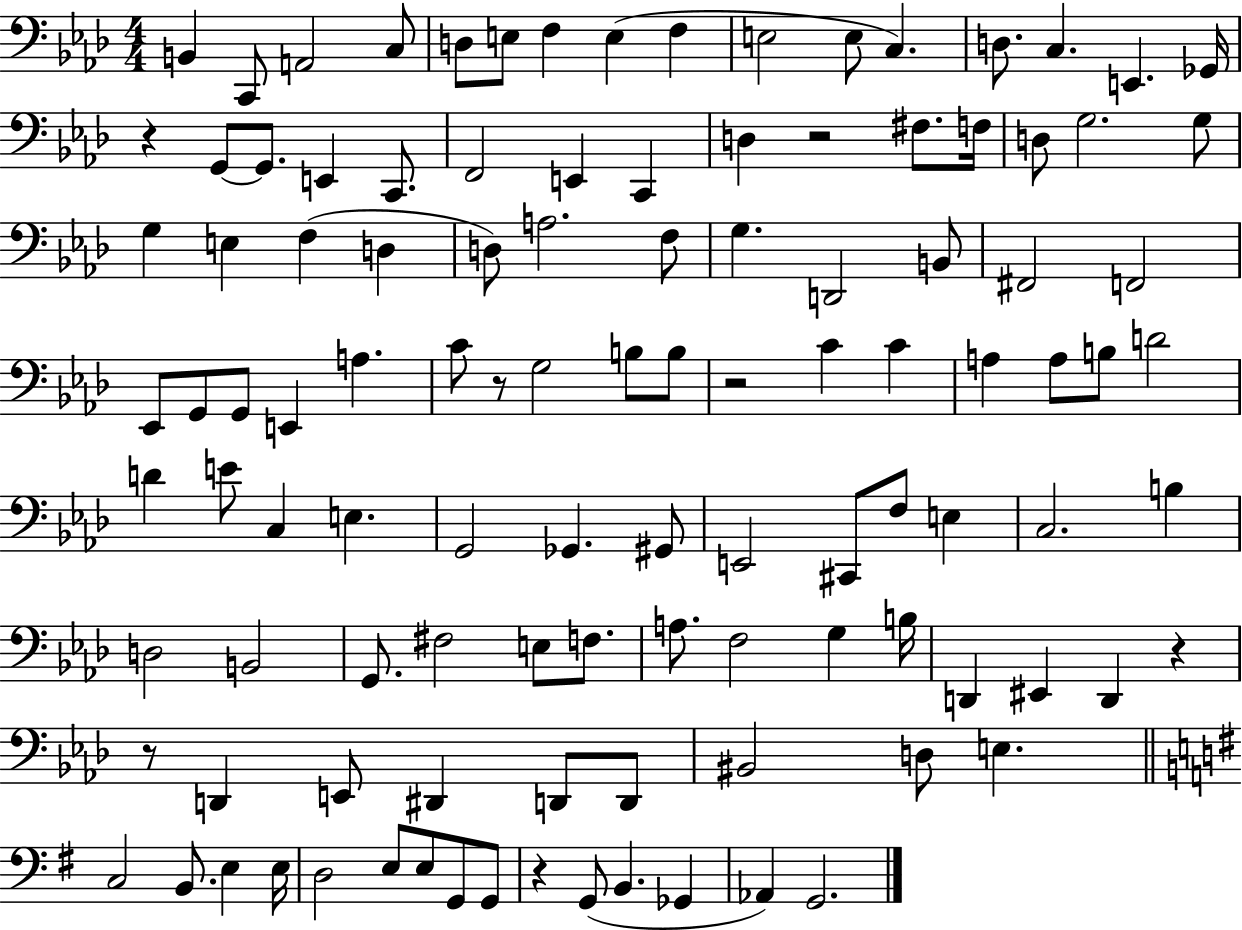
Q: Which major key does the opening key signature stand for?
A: Ab major